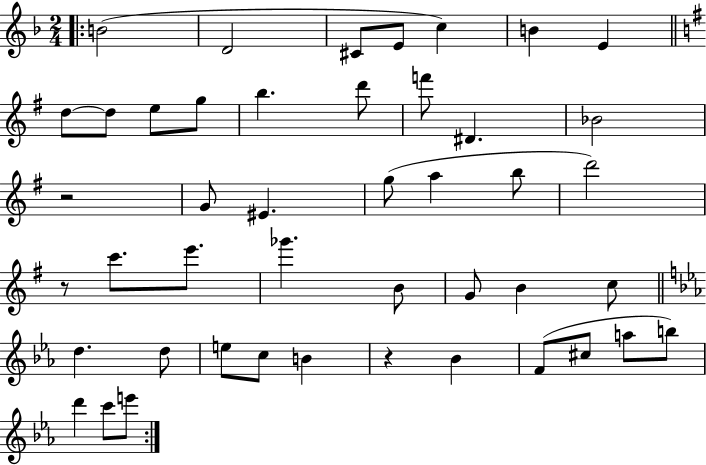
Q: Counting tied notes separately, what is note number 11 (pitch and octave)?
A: G5